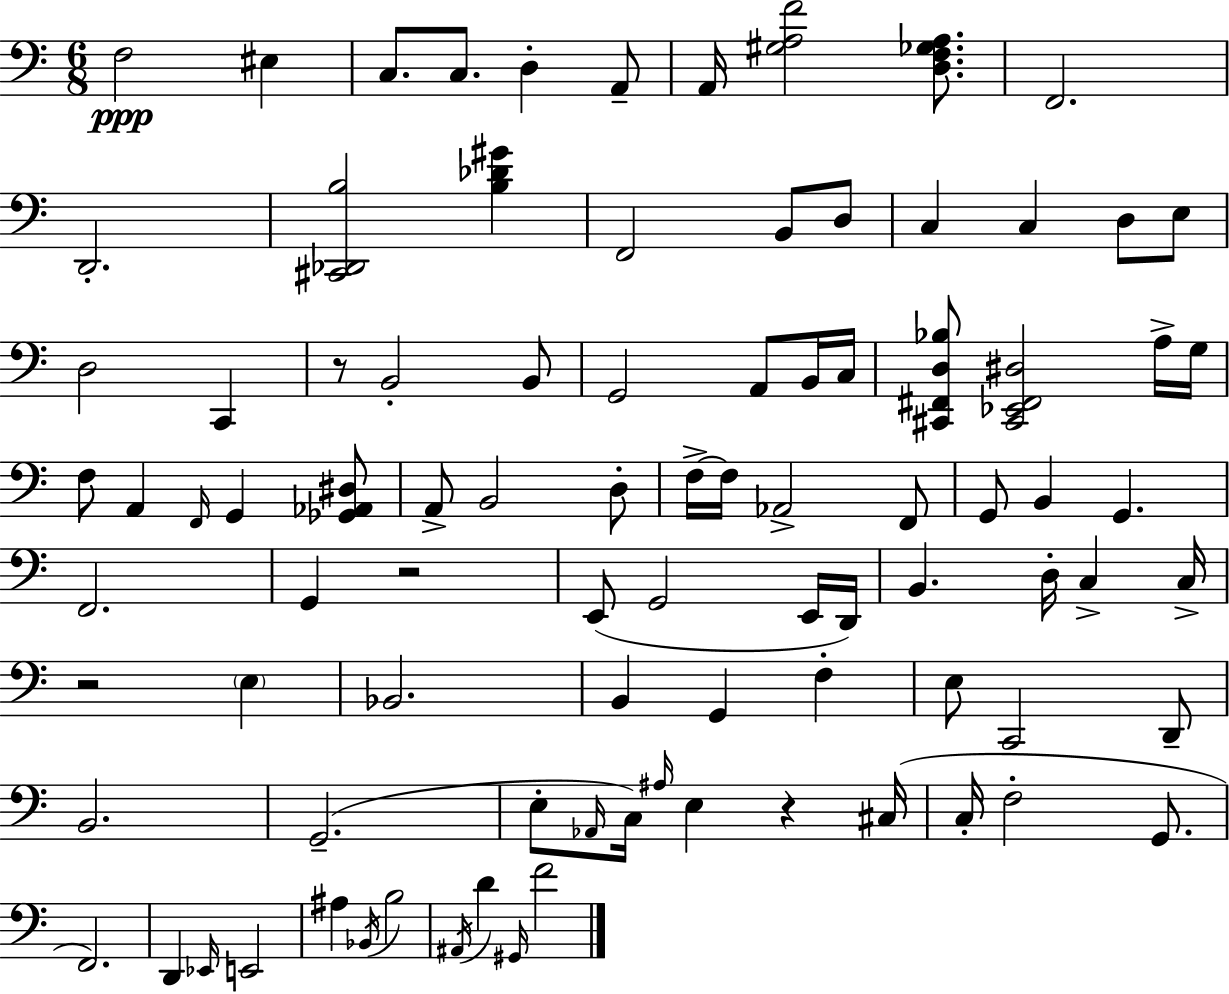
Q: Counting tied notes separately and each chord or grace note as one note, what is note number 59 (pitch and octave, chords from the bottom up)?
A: Bb2